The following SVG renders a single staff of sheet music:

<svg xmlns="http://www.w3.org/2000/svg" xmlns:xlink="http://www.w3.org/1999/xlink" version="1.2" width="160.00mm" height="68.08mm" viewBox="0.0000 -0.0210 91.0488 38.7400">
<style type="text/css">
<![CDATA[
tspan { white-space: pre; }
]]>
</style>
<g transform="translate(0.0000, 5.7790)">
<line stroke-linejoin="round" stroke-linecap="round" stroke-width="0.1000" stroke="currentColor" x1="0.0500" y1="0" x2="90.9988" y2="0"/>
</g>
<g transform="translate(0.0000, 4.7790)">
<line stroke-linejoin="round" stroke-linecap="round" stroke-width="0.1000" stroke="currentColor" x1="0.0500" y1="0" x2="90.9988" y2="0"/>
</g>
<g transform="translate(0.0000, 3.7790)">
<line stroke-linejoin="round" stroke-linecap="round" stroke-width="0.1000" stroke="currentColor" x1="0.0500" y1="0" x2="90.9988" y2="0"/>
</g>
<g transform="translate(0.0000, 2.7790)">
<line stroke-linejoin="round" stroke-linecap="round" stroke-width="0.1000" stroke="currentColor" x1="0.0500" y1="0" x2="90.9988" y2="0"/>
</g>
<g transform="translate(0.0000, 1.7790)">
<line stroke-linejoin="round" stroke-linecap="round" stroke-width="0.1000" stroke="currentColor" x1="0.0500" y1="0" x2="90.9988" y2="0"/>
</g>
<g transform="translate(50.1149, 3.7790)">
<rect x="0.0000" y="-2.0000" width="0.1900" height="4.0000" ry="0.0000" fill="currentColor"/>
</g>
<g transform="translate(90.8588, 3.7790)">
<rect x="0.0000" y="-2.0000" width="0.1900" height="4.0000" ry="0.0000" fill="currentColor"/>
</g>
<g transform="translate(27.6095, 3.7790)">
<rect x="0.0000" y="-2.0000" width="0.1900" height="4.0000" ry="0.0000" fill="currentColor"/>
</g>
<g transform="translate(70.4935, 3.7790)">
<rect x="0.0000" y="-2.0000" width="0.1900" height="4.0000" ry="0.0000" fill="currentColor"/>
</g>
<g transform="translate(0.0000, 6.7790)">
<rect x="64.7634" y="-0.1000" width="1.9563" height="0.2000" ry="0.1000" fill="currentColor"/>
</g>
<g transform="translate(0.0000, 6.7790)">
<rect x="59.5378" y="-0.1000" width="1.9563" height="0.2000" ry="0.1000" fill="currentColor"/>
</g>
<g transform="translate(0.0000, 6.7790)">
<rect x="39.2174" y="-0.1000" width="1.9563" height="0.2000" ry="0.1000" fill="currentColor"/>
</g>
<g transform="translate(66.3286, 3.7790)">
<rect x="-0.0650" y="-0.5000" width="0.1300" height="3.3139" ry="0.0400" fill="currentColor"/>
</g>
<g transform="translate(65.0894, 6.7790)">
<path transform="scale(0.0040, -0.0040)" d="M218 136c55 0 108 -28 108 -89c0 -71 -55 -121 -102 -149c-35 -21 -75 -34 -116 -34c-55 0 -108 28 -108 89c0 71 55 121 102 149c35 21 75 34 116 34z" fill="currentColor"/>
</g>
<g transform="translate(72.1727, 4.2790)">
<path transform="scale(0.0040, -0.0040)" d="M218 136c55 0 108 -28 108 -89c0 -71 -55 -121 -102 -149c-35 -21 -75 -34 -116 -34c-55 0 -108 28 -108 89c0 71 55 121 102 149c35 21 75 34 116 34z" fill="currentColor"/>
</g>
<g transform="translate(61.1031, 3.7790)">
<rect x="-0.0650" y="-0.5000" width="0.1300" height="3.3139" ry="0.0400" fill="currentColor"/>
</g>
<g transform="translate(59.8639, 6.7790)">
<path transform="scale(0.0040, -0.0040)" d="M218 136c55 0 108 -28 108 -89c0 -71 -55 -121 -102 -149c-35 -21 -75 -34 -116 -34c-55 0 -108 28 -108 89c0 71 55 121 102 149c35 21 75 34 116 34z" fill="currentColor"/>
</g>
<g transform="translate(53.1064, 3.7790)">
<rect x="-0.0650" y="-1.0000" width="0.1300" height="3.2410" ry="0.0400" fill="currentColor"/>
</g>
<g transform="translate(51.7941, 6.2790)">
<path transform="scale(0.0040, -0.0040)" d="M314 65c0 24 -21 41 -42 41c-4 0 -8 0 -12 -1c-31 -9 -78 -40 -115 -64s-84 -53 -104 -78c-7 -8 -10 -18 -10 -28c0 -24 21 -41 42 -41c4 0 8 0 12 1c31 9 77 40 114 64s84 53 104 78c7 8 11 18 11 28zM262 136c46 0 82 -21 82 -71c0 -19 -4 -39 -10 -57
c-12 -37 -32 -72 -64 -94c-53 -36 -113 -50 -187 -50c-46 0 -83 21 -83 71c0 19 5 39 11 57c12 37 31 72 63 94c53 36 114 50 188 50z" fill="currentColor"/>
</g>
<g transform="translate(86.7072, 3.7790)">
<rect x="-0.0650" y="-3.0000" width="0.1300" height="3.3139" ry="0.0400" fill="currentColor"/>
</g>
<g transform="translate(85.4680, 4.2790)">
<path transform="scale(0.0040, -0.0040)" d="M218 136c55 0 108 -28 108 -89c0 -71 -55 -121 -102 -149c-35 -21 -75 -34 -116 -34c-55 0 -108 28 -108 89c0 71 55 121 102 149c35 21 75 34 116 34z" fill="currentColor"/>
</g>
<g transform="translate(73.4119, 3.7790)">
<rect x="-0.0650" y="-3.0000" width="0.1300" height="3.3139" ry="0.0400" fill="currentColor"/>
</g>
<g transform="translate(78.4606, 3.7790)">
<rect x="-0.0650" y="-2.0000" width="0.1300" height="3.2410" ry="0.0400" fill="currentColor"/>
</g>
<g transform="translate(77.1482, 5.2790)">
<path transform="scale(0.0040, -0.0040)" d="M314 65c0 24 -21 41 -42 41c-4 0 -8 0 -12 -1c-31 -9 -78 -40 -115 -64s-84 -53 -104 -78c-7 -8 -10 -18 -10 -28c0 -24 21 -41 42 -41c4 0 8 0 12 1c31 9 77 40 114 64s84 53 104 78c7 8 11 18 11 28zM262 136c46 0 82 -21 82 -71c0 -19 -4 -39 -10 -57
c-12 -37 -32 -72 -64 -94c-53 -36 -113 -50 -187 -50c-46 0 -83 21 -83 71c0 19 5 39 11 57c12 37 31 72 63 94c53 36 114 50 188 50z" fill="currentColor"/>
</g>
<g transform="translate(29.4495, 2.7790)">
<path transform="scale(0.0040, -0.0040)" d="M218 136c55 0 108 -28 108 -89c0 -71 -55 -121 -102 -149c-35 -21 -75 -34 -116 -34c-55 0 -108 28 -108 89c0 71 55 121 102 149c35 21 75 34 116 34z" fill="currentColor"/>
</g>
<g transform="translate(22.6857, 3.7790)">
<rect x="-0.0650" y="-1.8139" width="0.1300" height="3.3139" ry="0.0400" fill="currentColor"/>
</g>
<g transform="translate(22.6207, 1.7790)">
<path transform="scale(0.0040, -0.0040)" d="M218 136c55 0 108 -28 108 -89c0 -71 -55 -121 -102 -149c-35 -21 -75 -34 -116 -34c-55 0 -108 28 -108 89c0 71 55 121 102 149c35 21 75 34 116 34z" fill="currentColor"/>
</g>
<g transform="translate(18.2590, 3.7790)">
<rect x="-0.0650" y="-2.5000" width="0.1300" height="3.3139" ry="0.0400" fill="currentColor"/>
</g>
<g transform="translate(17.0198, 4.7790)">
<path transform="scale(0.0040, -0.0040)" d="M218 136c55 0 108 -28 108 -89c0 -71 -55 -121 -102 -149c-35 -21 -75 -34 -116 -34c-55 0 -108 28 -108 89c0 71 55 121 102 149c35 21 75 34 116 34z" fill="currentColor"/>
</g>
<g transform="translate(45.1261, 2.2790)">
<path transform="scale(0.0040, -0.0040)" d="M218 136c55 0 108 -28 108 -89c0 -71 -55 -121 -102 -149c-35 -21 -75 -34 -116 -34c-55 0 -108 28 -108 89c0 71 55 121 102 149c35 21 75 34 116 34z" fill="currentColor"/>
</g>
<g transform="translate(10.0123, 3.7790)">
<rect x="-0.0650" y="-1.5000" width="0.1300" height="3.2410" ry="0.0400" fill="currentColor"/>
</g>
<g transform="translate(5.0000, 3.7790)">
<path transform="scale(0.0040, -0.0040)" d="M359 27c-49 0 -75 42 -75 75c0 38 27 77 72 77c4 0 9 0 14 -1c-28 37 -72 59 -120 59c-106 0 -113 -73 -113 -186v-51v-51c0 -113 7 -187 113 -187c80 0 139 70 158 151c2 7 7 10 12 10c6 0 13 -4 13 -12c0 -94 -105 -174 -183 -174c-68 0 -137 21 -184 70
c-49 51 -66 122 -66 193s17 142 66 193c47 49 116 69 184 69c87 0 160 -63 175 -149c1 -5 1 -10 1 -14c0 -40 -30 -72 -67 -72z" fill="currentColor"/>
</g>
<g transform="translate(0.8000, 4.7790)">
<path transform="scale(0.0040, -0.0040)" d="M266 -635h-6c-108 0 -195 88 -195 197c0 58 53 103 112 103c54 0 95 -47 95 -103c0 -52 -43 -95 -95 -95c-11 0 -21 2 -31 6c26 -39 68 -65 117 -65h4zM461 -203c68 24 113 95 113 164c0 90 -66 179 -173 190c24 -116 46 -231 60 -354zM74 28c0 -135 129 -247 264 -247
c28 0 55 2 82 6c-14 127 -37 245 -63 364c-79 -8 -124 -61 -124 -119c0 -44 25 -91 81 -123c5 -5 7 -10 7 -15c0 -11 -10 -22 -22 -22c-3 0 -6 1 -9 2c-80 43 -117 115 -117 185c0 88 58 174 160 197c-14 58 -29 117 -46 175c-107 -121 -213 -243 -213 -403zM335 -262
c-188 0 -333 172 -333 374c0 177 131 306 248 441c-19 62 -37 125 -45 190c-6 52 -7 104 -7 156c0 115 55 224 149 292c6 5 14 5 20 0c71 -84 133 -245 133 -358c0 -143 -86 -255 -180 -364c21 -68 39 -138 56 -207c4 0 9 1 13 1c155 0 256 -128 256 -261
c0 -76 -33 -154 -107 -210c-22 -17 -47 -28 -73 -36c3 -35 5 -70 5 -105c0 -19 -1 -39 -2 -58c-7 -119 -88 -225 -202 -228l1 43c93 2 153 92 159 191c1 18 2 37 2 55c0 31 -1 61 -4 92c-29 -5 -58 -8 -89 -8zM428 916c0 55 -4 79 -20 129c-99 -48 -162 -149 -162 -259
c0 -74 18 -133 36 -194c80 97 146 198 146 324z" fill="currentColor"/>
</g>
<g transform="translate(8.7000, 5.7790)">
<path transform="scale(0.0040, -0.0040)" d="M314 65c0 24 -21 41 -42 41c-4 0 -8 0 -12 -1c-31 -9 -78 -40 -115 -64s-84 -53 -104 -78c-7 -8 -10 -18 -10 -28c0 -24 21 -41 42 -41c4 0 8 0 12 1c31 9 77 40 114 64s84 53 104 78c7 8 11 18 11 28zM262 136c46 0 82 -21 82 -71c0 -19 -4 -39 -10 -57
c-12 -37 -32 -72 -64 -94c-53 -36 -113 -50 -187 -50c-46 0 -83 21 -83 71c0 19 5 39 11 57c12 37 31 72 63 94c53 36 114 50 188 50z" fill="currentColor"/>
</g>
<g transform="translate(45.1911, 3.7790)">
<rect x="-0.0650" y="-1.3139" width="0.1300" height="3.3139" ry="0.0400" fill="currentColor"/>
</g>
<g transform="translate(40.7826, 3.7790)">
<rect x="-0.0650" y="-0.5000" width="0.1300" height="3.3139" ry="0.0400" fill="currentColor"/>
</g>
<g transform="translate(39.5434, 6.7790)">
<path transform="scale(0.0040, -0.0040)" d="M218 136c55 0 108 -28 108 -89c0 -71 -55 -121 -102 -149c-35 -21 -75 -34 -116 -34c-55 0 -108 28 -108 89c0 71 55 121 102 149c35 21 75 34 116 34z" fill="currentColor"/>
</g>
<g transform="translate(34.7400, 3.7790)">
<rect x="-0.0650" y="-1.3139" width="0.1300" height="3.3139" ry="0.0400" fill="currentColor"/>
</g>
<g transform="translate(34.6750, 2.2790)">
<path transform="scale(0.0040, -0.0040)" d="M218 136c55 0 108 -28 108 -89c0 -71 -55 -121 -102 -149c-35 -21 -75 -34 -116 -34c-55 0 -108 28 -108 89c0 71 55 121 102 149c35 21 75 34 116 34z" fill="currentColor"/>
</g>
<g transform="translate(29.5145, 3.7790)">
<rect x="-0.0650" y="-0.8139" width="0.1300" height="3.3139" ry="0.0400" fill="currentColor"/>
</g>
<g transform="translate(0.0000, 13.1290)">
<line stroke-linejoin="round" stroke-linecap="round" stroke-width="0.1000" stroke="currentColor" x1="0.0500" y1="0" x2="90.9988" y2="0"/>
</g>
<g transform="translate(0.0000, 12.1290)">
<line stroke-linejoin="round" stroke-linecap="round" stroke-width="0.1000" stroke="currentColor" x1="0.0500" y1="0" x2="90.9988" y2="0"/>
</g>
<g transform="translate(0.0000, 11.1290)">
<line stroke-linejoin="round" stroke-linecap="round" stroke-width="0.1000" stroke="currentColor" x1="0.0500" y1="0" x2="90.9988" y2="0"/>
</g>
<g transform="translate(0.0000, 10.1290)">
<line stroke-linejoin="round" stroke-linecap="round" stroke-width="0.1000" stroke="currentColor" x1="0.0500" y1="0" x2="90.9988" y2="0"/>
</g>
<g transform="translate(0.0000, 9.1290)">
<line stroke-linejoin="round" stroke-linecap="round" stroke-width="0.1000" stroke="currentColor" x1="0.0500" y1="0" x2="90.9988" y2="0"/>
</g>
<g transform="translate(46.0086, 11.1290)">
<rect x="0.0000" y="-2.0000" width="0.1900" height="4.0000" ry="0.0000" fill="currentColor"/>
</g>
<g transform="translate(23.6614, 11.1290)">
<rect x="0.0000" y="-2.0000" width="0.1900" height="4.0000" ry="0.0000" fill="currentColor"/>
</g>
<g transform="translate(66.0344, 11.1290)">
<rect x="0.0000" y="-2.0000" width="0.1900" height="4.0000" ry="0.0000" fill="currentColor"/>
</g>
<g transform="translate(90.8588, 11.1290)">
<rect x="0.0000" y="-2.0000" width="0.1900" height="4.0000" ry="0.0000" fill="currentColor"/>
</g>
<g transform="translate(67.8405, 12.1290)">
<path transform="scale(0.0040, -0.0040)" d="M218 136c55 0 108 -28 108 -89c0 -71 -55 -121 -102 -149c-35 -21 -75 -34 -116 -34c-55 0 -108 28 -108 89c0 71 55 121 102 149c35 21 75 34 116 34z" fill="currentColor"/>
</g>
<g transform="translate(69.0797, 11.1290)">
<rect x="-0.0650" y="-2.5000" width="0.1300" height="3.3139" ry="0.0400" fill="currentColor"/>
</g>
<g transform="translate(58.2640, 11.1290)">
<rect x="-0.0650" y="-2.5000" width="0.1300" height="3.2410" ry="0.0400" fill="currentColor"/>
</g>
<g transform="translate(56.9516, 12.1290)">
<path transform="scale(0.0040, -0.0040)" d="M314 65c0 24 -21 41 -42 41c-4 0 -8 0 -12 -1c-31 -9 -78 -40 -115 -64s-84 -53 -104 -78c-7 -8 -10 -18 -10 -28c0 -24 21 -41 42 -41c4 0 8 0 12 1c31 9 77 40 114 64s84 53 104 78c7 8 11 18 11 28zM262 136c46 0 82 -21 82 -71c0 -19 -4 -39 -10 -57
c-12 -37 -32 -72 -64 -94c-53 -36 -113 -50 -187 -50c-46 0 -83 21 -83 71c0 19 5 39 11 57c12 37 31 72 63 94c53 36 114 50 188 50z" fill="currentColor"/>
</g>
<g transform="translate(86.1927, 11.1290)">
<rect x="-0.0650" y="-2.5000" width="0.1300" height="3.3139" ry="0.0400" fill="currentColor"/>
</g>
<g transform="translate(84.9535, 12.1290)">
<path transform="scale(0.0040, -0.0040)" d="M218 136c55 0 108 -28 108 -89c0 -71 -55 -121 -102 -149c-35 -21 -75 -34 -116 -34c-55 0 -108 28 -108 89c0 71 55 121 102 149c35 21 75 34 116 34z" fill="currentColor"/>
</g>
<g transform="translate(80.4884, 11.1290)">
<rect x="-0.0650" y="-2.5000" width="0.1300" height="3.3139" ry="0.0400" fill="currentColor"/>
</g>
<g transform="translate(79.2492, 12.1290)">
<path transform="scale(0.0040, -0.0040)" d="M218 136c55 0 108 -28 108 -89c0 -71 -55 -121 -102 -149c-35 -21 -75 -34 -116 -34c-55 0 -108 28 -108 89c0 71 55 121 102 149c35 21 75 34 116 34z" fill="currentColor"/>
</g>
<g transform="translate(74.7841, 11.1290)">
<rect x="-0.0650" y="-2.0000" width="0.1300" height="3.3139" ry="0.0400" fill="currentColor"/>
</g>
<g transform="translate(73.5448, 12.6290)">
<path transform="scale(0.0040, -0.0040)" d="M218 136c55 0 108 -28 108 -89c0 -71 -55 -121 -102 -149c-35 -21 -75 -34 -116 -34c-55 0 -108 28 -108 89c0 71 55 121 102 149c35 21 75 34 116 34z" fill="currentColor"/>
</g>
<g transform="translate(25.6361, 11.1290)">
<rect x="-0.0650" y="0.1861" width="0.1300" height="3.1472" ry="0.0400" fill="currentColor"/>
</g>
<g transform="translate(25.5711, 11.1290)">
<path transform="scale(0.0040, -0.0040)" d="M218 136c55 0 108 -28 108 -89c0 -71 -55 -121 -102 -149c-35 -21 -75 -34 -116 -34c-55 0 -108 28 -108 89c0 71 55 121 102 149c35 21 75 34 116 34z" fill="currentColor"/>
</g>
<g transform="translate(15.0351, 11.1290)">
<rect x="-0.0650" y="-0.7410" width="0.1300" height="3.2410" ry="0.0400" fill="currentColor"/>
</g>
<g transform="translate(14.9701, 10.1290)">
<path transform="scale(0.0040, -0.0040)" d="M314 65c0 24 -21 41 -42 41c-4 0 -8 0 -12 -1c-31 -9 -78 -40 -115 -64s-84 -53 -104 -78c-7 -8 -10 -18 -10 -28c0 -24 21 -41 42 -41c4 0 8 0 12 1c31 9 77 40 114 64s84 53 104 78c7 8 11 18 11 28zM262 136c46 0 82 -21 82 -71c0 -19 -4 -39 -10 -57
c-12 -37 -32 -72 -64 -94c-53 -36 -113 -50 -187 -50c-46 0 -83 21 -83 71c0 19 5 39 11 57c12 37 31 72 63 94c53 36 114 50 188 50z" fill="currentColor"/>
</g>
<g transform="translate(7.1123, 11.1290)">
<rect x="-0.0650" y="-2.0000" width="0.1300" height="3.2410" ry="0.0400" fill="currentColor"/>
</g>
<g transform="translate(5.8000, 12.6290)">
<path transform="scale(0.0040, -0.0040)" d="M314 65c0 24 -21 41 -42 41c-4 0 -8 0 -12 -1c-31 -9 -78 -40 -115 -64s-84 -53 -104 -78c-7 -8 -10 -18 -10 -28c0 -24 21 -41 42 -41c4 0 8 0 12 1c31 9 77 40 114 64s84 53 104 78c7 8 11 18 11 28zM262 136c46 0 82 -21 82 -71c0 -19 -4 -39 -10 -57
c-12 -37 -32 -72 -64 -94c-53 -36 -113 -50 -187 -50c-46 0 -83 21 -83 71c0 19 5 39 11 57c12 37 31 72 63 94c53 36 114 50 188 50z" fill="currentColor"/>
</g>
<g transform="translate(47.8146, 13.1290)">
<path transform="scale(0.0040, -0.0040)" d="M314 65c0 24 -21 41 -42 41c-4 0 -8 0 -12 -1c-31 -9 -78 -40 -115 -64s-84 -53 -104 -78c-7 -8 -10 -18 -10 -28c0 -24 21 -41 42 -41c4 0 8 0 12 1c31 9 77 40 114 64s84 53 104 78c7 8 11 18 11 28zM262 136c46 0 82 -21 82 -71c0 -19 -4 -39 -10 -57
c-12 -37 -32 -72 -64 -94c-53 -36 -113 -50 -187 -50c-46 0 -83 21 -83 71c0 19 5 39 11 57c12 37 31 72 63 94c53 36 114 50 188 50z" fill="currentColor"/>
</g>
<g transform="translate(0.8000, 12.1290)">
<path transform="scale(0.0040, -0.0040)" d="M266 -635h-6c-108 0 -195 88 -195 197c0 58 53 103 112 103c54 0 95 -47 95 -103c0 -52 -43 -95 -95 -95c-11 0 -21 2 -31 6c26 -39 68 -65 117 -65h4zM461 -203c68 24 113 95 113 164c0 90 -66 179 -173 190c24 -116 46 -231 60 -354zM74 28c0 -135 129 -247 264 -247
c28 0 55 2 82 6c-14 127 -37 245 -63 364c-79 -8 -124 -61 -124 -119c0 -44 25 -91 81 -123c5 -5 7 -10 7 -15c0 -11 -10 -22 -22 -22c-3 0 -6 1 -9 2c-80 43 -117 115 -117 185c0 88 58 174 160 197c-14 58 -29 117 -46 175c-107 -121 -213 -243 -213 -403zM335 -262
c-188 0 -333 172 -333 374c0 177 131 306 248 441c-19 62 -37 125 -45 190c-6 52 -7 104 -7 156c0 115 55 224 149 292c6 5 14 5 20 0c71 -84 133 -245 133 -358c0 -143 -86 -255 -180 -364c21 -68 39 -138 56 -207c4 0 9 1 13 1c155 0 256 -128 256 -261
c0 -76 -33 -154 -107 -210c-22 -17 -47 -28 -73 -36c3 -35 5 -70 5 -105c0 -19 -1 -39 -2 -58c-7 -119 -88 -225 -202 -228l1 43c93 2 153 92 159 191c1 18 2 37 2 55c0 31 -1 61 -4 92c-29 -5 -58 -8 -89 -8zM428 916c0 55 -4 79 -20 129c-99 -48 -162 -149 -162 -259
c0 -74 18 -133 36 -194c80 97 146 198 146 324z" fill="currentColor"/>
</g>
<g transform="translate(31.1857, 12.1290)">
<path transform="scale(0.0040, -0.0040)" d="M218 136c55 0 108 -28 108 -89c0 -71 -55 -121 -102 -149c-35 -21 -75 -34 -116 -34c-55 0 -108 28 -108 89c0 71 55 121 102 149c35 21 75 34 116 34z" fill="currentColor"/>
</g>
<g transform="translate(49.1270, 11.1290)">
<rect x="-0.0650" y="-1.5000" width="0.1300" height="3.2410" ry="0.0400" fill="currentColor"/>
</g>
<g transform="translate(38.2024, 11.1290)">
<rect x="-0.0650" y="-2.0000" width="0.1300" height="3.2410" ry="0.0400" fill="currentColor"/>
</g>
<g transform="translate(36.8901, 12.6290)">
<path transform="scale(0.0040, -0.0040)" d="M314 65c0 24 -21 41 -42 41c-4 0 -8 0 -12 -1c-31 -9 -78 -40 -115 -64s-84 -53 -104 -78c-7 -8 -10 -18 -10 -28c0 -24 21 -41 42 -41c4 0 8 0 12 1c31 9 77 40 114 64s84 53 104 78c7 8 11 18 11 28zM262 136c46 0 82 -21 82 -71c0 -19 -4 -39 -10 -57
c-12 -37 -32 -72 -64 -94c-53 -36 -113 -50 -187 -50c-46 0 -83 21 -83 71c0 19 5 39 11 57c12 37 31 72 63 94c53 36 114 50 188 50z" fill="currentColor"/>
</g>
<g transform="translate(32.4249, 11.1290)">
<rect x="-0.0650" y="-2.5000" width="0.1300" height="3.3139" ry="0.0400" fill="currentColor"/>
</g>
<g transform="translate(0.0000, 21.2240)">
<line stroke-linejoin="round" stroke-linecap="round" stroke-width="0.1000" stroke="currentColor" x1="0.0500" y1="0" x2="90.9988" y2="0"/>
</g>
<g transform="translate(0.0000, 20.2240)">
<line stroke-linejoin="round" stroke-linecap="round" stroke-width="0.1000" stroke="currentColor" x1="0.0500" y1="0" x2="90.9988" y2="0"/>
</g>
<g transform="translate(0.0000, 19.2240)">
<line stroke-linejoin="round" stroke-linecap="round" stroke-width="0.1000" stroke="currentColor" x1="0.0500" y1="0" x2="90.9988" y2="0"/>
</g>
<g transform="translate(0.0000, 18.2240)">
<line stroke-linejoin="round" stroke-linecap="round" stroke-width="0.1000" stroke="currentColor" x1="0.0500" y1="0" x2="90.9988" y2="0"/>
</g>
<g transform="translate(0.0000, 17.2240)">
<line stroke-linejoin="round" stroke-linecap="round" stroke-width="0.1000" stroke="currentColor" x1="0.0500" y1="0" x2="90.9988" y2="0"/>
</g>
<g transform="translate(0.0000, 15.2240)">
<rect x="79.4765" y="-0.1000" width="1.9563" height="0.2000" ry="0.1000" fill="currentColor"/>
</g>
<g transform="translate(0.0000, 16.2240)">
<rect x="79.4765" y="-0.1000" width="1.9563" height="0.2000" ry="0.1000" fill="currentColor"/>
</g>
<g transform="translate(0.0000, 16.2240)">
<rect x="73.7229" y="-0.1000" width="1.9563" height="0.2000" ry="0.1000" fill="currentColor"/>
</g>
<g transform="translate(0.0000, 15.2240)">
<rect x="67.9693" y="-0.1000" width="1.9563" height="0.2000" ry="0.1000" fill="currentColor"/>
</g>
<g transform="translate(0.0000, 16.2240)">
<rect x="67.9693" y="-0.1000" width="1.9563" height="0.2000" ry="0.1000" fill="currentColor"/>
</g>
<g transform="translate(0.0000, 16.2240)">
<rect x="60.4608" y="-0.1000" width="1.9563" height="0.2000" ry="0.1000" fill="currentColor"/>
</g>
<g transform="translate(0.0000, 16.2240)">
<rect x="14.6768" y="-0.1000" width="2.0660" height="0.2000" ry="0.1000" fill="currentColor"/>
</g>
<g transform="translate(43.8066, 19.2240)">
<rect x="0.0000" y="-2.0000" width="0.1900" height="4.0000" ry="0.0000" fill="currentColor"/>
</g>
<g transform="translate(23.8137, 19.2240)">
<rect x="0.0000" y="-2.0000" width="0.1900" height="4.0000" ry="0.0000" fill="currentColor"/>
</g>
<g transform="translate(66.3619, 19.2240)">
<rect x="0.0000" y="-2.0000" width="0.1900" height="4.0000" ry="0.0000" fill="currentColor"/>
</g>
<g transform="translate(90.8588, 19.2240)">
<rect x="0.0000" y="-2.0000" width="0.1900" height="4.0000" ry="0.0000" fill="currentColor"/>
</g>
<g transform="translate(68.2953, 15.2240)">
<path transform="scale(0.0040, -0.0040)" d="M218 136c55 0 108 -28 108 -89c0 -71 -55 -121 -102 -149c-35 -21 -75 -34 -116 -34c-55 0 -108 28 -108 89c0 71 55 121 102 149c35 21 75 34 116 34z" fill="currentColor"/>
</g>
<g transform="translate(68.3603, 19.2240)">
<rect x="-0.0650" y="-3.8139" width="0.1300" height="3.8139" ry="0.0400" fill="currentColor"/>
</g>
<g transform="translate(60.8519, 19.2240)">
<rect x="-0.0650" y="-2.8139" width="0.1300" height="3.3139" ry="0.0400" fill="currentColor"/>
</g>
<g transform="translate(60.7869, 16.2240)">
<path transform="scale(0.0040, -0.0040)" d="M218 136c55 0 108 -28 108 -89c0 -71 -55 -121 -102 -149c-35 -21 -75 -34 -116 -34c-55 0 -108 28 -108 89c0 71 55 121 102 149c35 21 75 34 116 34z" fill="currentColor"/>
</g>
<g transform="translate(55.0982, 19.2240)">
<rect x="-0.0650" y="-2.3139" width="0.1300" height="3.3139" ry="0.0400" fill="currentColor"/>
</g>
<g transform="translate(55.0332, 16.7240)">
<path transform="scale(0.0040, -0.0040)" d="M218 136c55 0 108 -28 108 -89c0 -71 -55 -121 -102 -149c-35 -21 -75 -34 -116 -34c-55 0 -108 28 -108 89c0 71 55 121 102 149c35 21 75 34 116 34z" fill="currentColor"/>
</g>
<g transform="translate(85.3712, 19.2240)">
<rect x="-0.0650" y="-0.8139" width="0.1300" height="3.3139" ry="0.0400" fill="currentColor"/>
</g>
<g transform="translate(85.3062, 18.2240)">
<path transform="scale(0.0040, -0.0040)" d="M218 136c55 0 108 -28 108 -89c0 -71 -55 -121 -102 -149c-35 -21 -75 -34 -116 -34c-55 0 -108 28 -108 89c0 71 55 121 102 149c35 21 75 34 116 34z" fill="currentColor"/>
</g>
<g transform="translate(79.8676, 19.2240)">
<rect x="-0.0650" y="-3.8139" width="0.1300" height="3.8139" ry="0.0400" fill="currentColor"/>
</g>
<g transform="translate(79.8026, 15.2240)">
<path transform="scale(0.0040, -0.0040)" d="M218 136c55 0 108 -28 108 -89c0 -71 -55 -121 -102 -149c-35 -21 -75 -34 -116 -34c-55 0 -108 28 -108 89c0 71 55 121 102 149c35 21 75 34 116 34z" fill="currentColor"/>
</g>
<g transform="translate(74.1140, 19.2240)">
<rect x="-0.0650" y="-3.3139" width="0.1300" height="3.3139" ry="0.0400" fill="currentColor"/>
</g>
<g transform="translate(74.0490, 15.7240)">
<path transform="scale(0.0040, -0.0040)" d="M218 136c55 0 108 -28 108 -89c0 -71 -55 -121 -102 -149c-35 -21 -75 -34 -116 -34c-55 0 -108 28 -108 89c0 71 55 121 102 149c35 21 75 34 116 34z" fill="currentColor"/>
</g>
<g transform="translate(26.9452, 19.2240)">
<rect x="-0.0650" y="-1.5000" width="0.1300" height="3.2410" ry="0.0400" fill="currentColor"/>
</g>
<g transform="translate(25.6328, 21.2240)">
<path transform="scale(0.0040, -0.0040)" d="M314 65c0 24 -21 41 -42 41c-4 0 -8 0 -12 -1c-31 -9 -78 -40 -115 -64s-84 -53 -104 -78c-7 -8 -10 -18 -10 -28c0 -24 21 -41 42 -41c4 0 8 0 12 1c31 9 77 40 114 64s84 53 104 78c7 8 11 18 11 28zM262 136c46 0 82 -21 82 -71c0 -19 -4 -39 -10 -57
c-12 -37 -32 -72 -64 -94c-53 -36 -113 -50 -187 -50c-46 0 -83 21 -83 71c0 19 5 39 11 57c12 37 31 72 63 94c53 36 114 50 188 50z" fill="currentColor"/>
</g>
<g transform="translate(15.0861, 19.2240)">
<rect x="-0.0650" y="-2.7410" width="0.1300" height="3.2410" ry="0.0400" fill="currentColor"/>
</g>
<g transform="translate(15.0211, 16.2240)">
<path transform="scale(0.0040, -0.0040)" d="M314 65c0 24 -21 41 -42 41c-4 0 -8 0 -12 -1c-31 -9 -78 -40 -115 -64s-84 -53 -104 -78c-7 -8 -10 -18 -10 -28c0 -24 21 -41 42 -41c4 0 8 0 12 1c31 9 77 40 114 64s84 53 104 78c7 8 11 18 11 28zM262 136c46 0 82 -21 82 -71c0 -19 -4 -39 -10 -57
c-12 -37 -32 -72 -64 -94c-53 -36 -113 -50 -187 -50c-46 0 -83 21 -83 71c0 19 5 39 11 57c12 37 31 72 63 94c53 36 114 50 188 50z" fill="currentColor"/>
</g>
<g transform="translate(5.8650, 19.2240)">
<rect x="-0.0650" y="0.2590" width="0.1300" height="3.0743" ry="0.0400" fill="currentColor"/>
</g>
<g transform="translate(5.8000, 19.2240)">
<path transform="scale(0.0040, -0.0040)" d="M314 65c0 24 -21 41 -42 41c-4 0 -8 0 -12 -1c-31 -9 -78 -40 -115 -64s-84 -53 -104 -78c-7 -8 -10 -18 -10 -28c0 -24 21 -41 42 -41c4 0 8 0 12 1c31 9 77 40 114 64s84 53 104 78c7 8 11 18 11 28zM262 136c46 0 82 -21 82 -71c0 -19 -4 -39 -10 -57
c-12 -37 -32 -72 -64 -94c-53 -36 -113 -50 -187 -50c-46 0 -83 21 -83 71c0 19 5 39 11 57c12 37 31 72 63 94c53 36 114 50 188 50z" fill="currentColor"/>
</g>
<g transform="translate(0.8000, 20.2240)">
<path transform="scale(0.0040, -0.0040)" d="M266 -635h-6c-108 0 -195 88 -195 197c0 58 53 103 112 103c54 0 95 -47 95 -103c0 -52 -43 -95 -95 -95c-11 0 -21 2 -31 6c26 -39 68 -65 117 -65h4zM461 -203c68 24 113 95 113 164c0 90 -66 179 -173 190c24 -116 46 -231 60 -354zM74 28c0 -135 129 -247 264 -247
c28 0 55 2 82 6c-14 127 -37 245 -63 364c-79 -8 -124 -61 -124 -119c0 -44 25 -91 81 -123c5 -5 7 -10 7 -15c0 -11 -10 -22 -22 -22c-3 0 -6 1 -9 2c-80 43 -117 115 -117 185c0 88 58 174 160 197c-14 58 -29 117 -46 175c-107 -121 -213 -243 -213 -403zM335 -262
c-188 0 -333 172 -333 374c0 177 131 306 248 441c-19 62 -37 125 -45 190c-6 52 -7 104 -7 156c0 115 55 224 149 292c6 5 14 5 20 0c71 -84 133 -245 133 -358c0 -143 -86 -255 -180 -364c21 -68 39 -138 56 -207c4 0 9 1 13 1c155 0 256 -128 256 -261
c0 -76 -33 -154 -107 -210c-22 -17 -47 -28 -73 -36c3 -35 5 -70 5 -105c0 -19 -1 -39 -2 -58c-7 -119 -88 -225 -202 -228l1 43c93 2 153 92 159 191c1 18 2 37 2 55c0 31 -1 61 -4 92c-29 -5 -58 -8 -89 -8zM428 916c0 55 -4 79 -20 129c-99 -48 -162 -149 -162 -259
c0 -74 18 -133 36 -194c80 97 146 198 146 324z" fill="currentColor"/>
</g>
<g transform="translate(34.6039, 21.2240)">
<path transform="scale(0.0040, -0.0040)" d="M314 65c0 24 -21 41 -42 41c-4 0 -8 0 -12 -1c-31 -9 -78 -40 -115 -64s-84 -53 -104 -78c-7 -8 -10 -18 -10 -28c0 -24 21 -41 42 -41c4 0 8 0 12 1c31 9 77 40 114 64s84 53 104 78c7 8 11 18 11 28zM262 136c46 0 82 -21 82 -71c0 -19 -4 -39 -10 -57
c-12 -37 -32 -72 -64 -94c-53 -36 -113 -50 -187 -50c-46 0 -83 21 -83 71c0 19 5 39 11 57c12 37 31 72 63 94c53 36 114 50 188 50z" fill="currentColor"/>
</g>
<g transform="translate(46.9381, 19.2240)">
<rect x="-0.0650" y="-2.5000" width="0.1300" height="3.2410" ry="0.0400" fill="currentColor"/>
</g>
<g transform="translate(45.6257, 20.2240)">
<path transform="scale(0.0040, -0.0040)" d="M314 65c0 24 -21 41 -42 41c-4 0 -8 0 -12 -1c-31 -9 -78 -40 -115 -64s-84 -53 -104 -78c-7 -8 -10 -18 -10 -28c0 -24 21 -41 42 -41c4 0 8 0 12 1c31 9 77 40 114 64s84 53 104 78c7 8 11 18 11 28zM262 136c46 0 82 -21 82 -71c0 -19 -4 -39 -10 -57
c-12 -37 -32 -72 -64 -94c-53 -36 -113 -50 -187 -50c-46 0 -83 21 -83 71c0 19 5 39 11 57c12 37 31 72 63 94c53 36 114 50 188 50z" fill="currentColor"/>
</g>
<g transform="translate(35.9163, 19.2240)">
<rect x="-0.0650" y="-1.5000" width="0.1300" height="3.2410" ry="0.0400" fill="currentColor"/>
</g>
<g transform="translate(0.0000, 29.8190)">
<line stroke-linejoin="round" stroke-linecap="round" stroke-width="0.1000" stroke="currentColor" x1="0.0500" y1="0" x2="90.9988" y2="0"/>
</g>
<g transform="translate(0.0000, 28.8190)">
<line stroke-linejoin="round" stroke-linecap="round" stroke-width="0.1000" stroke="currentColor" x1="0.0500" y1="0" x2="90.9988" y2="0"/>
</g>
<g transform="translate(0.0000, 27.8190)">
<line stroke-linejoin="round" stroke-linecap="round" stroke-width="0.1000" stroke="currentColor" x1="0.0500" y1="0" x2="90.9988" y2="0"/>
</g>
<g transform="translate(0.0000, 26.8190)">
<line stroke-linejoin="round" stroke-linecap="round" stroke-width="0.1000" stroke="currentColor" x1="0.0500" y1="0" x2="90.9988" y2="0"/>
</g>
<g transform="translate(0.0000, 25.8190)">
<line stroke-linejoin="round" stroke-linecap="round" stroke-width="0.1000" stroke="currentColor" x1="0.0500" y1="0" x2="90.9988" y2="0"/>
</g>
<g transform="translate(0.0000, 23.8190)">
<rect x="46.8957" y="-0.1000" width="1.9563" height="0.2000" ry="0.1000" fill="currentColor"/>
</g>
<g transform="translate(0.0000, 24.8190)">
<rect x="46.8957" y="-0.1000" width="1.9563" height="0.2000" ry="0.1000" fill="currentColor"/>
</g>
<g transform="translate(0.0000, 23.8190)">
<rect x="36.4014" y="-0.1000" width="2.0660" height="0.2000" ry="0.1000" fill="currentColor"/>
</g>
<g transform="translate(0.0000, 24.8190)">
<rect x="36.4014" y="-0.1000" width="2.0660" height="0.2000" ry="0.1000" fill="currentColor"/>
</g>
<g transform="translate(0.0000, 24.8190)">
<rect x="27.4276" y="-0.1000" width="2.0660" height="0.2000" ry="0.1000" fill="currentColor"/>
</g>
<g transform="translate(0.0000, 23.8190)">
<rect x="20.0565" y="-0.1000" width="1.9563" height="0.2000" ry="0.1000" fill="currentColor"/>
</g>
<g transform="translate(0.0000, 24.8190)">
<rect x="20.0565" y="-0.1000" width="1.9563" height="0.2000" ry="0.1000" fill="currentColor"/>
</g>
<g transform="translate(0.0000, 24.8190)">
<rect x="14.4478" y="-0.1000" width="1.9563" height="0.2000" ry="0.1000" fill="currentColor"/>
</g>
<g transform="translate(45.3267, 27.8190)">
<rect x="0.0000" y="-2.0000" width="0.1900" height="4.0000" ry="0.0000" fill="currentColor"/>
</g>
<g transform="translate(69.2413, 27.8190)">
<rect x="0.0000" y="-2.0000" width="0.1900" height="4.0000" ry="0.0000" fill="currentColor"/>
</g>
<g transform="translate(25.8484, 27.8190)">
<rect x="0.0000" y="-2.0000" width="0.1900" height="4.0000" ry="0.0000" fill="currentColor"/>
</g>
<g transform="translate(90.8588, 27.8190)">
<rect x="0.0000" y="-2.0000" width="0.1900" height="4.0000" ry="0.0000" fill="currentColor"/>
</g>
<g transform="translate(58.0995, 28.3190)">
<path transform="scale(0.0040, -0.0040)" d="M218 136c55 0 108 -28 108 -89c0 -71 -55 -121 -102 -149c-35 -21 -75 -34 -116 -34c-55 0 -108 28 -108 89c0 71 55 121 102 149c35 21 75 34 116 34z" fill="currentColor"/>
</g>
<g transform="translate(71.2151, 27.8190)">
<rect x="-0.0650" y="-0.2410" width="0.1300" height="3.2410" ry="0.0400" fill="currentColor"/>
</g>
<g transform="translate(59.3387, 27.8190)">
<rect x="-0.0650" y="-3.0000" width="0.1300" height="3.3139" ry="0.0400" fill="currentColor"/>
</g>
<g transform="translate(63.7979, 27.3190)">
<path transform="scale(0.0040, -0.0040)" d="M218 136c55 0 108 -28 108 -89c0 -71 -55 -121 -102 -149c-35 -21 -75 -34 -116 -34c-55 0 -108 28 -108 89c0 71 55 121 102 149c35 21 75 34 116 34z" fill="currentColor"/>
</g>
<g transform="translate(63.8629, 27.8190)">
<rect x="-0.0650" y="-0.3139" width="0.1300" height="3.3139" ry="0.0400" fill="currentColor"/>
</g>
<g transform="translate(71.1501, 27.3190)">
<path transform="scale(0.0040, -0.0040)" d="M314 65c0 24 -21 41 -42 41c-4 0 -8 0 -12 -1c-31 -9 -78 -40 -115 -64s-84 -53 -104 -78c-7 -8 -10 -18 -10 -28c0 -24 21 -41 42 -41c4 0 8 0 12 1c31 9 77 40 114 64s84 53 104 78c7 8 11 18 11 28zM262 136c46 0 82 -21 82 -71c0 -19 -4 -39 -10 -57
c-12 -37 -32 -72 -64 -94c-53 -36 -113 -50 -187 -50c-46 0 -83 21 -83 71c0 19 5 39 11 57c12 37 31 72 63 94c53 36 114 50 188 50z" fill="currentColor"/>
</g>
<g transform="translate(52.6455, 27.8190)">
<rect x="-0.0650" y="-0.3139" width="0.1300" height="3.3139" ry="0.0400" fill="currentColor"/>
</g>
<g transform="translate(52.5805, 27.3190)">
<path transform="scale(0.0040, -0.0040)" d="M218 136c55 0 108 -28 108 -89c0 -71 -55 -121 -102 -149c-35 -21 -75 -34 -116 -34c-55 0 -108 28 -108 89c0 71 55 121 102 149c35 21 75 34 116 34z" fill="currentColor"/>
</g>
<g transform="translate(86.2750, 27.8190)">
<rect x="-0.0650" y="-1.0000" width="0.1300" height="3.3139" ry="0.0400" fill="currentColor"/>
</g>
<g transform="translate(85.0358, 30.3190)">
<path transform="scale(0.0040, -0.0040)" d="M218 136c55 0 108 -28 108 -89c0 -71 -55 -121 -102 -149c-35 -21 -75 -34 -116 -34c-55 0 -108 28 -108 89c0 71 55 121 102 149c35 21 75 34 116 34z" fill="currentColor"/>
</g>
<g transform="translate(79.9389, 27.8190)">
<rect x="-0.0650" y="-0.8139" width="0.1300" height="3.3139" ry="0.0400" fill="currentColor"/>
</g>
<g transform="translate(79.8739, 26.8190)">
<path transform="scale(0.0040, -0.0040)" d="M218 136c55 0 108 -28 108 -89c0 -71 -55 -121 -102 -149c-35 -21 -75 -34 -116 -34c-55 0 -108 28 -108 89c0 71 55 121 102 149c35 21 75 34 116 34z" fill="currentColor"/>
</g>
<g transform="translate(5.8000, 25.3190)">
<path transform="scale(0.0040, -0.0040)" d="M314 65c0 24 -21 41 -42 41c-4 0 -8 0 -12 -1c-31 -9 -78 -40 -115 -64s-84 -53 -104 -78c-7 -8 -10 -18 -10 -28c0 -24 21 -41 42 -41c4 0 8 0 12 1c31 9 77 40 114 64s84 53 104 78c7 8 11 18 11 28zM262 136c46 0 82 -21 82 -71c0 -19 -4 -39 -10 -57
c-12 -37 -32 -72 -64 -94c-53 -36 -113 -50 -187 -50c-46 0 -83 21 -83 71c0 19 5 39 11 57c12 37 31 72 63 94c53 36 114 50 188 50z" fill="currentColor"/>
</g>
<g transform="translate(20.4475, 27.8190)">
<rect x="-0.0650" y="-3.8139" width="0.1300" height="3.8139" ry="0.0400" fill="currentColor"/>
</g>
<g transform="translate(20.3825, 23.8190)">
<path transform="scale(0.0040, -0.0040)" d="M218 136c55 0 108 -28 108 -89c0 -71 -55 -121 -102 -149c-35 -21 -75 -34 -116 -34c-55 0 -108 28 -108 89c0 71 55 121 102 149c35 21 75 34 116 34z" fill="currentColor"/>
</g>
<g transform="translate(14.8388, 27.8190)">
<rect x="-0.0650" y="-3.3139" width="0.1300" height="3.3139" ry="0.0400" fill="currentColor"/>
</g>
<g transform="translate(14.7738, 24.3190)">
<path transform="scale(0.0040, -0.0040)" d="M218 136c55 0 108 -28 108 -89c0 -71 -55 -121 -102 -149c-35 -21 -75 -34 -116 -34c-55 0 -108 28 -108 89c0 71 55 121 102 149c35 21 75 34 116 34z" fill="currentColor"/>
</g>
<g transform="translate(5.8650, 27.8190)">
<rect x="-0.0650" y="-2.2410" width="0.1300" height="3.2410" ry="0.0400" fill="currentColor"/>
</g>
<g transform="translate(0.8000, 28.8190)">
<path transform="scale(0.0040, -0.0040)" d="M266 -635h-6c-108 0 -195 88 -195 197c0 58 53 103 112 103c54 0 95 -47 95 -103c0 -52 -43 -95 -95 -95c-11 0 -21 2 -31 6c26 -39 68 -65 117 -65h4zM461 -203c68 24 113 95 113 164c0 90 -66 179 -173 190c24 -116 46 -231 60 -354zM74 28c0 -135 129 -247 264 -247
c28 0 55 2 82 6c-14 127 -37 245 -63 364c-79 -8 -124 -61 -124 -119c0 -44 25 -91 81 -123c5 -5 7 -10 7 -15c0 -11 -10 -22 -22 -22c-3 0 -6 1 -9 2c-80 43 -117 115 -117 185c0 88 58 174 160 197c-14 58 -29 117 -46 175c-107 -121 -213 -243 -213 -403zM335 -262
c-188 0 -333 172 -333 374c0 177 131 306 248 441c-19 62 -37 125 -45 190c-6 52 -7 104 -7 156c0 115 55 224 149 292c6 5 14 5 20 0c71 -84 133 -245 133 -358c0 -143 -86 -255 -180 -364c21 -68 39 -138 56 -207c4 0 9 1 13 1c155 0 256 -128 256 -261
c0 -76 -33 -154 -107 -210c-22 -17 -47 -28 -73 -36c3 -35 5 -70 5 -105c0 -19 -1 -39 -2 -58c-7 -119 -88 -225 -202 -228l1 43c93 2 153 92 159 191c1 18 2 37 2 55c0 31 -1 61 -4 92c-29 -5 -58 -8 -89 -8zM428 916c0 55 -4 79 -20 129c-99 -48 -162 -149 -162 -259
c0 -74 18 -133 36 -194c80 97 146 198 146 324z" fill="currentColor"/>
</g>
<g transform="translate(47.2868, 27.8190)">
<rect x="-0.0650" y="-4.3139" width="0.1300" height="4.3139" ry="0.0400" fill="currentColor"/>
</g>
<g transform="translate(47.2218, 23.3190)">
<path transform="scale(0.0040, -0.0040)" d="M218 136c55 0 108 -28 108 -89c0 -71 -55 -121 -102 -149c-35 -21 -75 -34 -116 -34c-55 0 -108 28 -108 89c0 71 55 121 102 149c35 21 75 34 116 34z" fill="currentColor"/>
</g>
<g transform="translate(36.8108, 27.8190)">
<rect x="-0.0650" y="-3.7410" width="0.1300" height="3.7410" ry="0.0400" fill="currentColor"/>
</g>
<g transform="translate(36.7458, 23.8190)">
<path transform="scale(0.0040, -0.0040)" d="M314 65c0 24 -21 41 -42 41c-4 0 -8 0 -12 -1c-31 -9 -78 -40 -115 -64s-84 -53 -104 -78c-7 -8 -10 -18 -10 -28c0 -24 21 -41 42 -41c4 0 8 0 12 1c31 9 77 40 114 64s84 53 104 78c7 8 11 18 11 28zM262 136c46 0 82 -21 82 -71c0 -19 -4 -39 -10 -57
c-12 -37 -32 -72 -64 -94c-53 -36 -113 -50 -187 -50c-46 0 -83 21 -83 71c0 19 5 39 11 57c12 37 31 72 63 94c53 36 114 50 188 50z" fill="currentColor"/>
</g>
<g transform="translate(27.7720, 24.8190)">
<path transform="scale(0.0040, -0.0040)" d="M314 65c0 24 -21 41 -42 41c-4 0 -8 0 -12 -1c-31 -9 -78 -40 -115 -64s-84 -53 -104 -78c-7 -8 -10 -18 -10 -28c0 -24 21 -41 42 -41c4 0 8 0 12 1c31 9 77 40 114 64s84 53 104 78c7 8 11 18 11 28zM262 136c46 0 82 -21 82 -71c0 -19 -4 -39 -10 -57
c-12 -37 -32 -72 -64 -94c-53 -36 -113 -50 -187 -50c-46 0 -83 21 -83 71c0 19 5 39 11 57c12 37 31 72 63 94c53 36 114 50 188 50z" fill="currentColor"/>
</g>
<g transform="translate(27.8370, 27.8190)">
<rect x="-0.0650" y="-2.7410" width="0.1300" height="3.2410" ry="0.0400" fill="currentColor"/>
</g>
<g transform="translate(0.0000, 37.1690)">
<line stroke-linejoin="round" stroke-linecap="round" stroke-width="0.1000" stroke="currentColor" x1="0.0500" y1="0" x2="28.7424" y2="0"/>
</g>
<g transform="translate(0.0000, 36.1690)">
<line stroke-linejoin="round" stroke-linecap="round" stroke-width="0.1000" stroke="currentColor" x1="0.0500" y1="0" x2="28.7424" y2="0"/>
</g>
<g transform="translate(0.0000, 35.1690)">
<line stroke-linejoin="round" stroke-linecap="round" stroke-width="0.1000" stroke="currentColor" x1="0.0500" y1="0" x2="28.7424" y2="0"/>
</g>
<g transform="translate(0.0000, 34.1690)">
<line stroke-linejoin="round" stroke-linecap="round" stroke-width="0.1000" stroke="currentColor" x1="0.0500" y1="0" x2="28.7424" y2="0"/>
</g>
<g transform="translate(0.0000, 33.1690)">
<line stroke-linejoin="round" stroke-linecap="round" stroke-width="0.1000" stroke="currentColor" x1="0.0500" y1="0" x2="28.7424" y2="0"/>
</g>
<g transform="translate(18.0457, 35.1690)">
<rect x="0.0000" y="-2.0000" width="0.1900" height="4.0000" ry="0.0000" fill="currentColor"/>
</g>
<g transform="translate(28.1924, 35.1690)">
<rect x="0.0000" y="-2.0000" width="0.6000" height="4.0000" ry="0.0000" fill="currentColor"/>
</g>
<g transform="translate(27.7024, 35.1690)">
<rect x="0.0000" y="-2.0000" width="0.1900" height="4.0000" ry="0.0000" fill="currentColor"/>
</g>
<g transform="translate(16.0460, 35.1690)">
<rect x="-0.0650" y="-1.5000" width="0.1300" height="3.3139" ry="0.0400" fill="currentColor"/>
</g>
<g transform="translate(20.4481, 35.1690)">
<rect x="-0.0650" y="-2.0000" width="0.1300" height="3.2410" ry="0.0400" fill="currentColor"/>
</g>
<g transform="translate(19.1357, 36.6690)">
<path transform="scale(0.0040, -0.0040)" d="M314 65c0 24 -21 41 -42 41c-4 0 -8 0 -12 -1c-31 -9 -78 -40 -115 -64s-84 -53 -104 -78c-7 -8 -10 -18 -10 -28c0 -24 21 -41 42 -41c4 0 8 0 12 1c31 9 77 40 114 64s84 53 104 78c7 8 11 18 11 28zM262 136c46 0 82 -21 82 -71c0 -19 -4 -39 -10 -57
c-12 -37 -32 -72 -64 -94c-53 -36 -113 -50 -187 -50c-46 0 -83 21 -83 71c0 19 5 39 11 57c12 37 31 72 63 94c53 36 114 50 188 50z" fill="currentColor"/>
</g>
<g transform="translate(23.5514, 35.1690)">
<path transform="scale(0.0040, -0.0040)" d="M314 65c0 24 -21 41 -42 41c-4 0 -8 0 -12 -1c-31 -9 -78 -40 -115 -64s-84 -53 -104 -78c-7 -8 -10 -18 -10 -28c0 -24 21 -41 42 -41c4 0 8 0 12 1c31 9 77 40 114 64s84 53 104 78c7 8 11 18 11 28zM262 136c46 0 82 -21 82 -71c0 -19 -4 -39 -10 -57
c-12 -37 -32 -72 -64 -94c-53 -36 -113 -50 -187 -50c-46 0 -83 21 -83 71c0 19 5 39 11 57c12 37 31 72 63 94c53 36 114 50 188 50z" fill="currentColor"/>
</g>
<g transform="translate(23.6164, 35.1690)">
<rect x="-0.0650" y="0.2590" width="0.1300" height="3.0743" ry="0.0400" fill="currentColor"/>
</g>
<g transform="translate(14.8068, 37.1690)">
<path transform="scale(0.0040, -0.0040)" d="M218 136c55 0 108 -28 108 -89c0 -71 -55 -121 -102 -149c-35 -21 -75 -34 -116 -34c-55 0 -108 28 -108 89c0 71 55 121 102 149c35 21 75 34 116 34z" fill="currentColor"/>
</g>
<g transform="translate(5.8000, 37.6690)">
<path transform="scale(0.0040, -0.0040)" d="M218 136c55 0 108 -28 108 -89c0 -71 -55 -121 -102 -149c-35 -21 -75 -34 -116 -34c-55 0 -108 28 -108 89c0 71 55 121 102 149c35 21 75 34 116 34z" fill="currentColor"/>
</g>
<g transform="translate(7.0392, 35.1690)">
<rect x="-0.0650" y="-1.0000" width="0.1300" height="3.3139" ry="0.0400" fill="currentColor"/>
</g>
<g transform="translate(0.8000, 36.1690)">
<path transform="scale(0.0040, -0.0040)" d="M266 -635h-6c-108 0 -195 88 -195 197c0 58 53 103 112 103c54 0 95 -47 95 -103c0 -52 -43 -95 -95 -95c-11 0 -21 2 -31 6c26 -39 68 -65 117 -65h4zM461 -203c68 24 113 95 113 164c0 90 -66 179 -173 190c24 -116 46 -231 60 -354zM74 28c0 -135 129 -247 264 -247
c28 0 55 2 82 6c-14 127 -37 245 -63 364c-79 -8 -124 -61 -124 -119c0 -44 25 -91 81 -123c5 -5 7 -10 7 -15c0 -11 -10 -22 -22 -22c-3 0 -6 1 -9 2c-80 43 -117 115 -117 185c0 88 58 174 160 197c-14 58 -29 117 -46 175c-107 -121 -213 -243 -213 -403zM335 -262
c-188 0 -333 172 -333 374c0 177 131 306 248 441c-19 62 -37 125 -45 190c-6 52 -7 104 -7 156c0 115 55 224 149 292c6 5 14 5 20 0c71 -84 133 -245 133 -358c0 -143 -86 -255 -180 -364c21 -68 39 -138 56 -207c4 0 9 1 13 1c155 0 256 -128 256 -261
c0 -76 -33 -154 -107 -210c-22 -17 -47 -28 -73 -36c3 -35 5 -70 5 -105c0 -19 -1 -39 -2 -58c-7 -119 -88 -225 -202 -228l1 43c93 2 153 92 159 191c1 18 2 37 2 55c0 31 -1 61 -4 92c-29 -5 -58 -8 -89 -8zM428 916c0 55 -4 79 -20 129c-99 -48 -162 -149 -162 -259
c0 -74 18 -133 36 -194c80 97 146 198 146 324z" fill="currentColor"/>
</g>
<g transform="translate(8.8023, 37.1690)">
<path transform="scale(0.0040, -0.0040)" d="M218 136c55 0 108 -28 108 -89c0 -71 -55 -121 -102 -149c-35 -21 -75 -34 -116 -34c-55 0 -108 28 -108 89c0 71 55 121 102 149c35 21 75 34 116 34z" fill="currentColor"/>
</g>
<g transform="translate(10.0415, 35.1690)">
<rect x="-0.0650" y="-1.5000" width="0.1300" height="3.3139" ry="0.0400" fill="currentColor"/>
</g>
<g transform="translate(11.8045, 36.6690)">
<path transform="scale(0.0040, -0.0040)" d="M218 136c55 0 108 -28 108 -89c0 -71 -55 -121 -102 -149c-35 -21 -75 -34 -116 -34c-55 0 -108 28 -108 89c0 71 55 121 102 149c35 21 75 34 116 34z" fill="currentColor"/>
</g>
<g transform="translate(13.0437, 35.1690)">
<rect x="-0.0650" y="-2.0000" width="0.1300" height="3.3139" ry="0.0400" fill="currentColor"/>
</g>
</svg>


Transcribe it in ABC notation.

X:1
T:
M:C
L:1/8
K:C
E4 G2 f2 | d2 e2 C2 e2 | D4 C2 C2 | A2 F4 A2 |
F4 d4 | B2 G2 F4 | E4 G4 | G2 F2 G2 G2 |
B4 a4 | E4 E4 | G4 g2 a2 | c'2 b2 c'2 d2 |
g4 b2 c'2 | a4 c'4 | d'2 c2 A2 c2 | c4 d2 D2 |
D2 E2 F2 E2 | F4 B4 |]